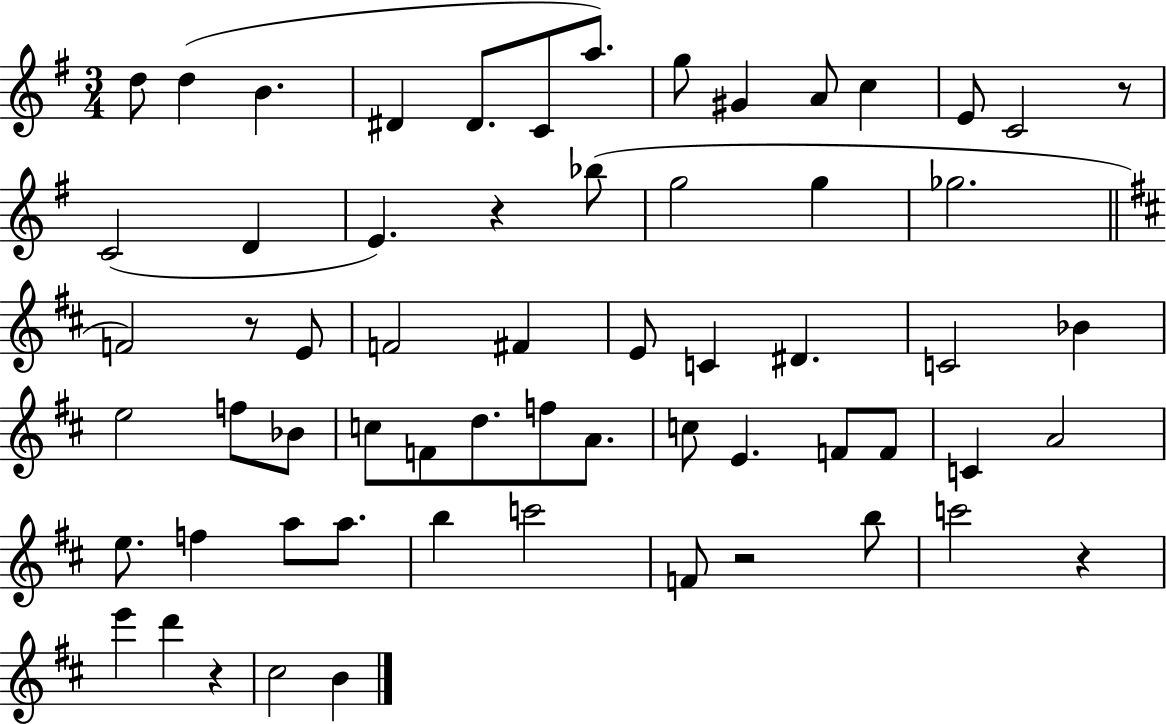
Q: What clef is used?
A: treble